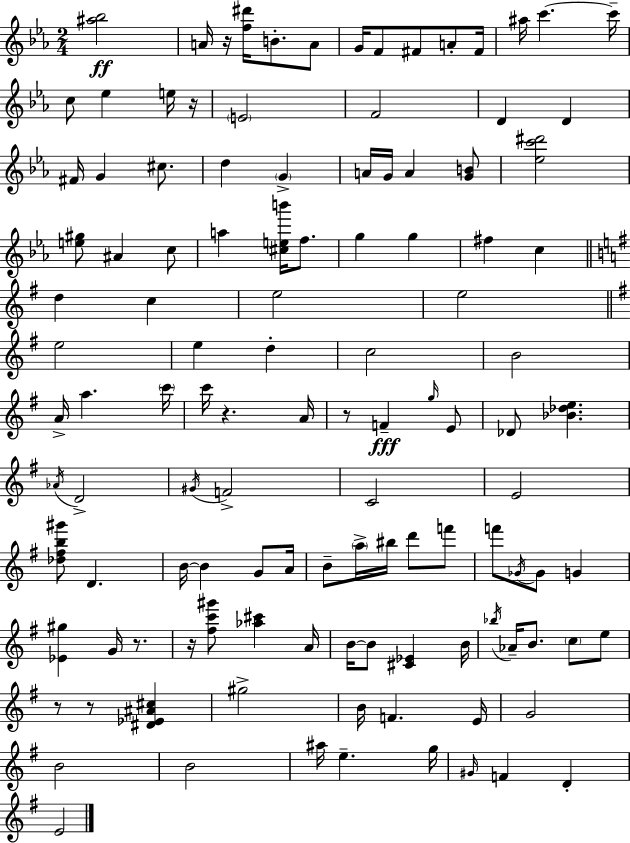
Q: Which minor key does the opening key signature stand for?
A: C minor